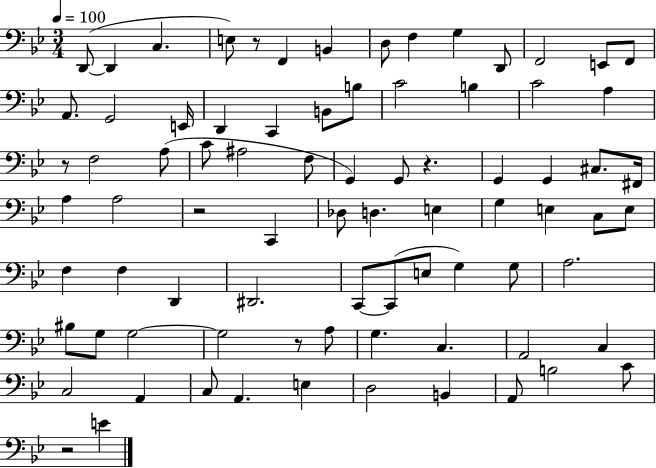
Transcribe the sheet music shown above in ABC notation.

X:1
T:
M:3/4
L:1/8
Q:1/4=100
K:Bb clef=bass
(D,,- D,,2 C,3 | =E,) z F,,2 =B,,2 | D, F,2 G,2 D,, | F,,4 =E,, F,, |
A,,3/2 G,,4 =E,,/2 | D,,2 C,,2 =B,, =B, | C4 =B,2 | C4 A,2 |
z F,4 (A, | C ^A,4 F, | G,,2) G,, z3 | G,,2 G,,2 ^C,3/2 ^F,,/2 |
A,2 A,4 | z4 C,,2 | _D, =D,3 =E,2 | G,2 =E,2 C, =E, |
F,2 F,2 D,,2 | ^D,,6 | C,,- (C,, =E, G,2) G, | A,6 |
^B, G, G,4- | G,4 z A, | G,3 C,3 | A,,4 C,2 |
C,4 A,,2 | C, A,,3 =E,2 | D,4 =B,,2 | A,, =B,4 C |
z4 =E2 |]